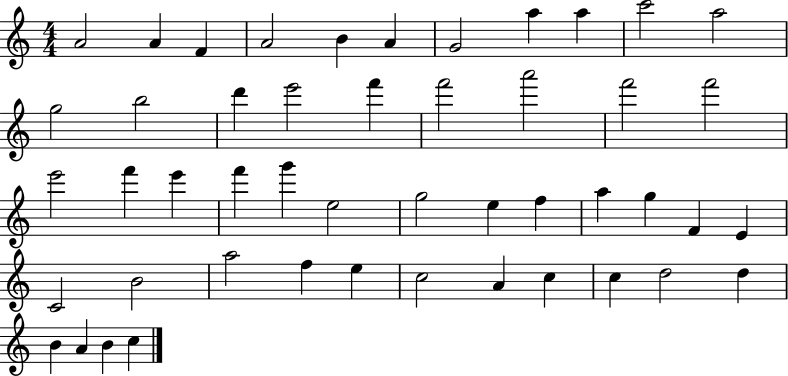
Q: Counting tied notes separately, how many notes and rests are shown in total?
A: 48